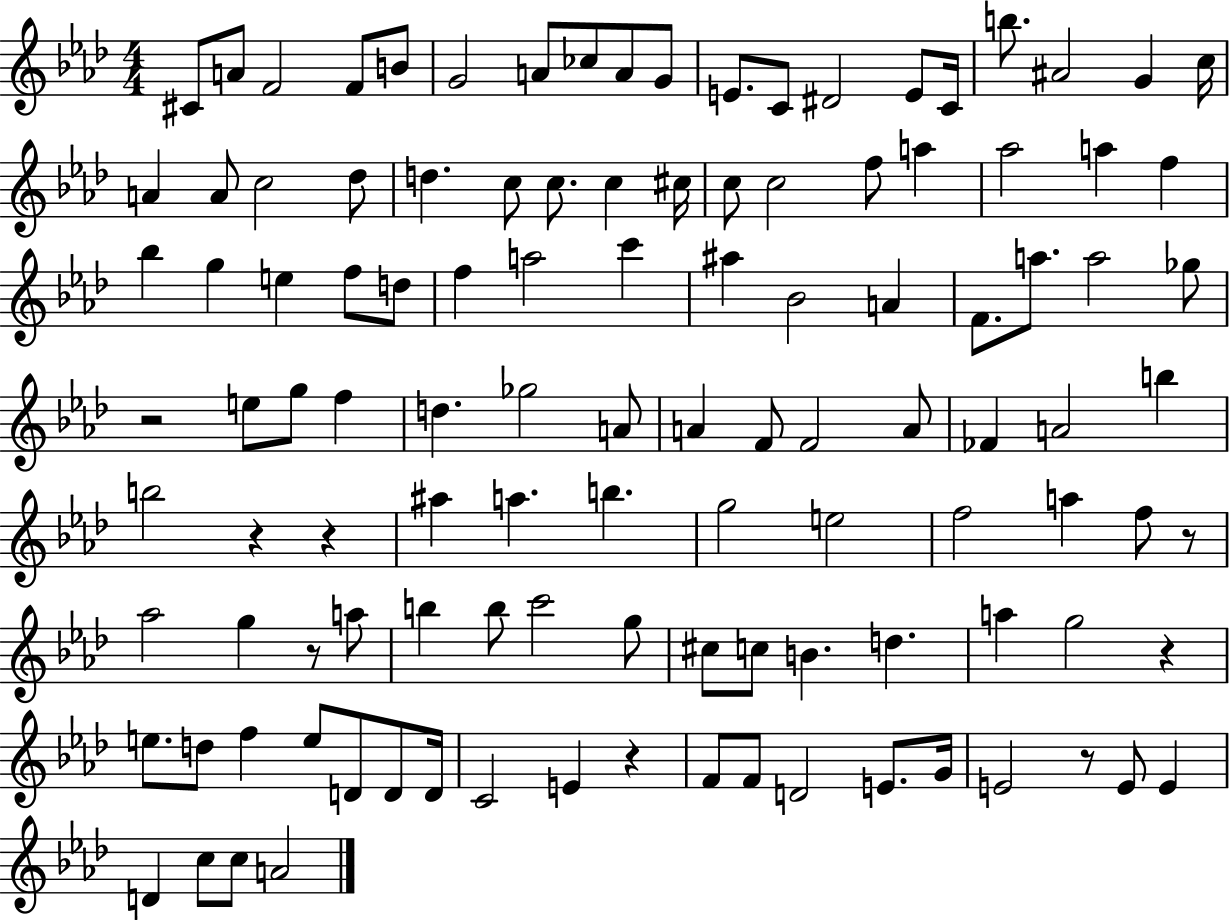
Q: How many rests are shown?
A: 8